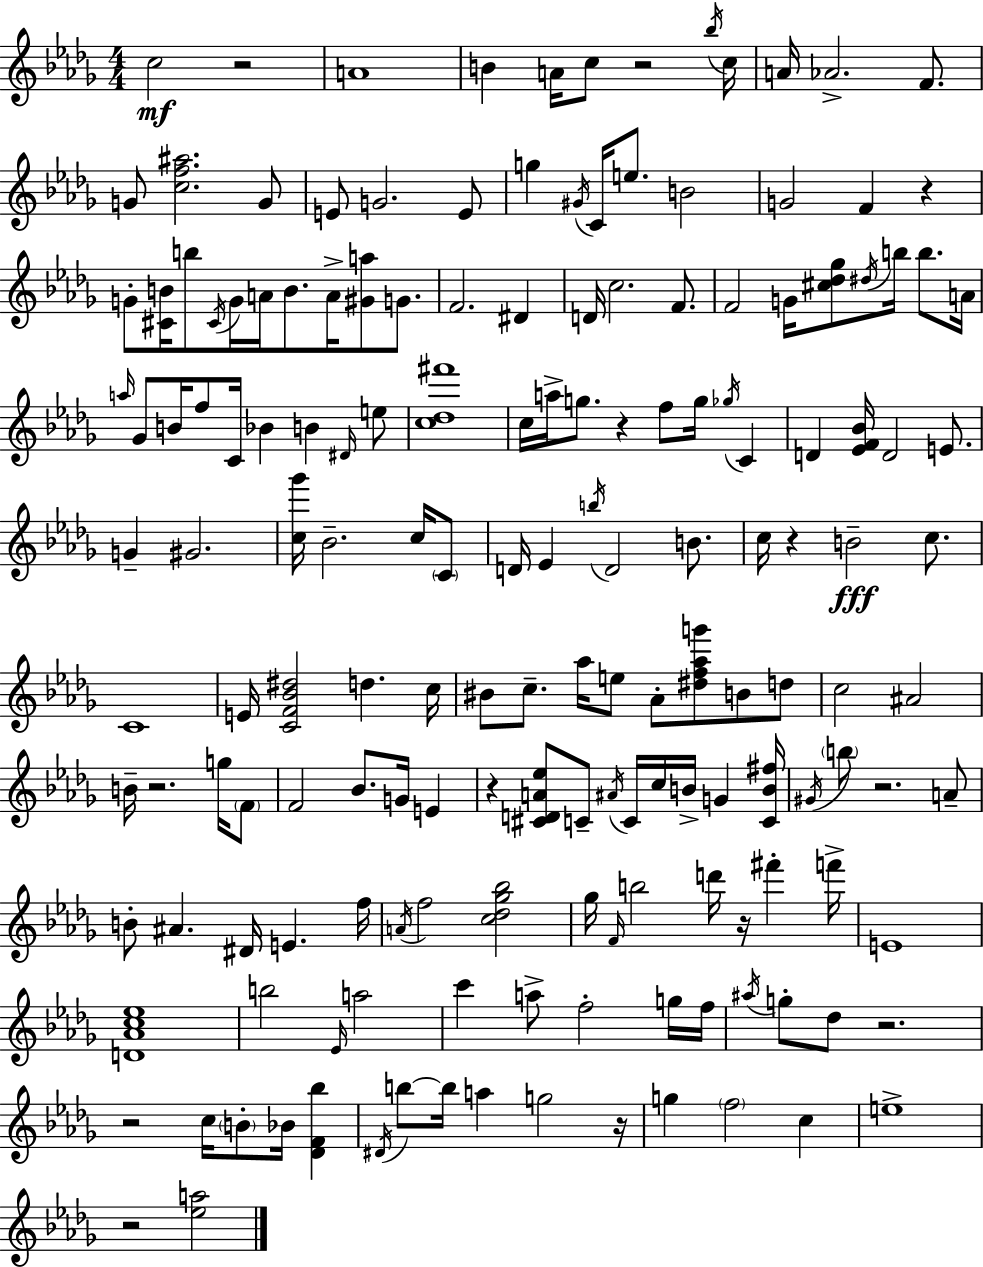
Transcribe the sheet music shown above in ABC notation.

X:1
T:
M:4/4
L:1/8
K:Bbm
!mf!c4 z4 | =A8 | =B2 =A/2 c z4 {/_b/2} c/2 | =A/2 !accent!_A6 F3/2 |
=G [cf^a]6 =G | =E =G6 =E | =g2 {/^G/2} C/2 =e3/2 =B4 | =G4 F2 z2 |
.=G [^C=B]/2 =b {/^C/2} =G/2 =A/2 =B3/2 !accent!=A/2 [^G=a] =G3/2 | F6 ^D2 | =D/2 c6 F3/2 | F4 =G/2 [^cd_g] {/^d/2} =b/2 =b3/2 =A/2 |
{=a/2} G =B/2 f C/2 _B2 =B2 {^D/2} =e | [cd^f']8 | c/2 !accent!=a/2 =g3/2 z2 f =g/2 {/_g/2} C2 | =D2 [EFB]/2 =D4 =E3/2 |
!tenuto!=G2 ^G6 | [cg']/2 !tenuto!B6 c/2 C | =D/2 E2 {/=b/2} =D4 =B3/2 | c/2 z2 !fff!!tenuto!=B4 c3/2 |
C8 | =E/2 [CFB^d]4 =d3 c/2 | ^B !tenuto!c3/2 a/2 =e .A [^dfa=g'] =B =d | c4 ^A4 |
!tenuto!=B/2 z6 =g/2 F | F4 B3/2 =G/2 =E2 | z2 [^C=D=Ae] !tenuto!=C {/^A/2} =C/2 =c/2 !accent!=B/2 =G2 [=C=B^f]/2 | {/^G/2} =b z6 !tenuto!=A |
.=B ^A3 ^D/2 =E3 f/2 | {/=A/2} f4 [cdgb]4 | g/2 {F/2} =b4 =d'/2 z/2 .^f'2 !accent!=f'/2 | =E8 |
[=DAce]8 | =b4 {E/2} =a4 | c'2 !accent!=a .f4 =g/2 f/2 | {/^a/2} .=g d z6 |
z4 c/2 .=B _B/2 [DF_b]2 | {/^D/2} =b- =b/2 =a2 =g4 z/2 | =g2 f4 c2 | !accent!=e8 |
z4 [e=a]4 |]